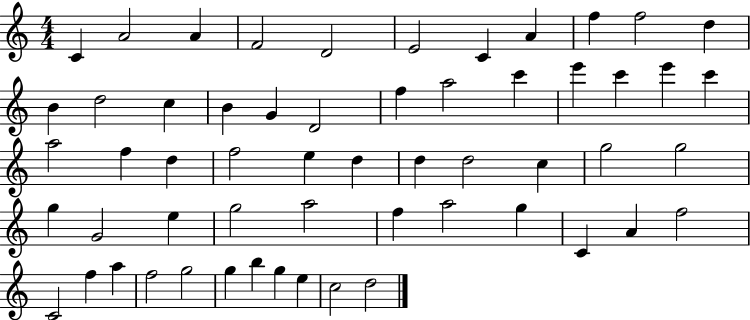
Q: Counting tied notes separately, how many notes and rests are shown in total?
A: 57